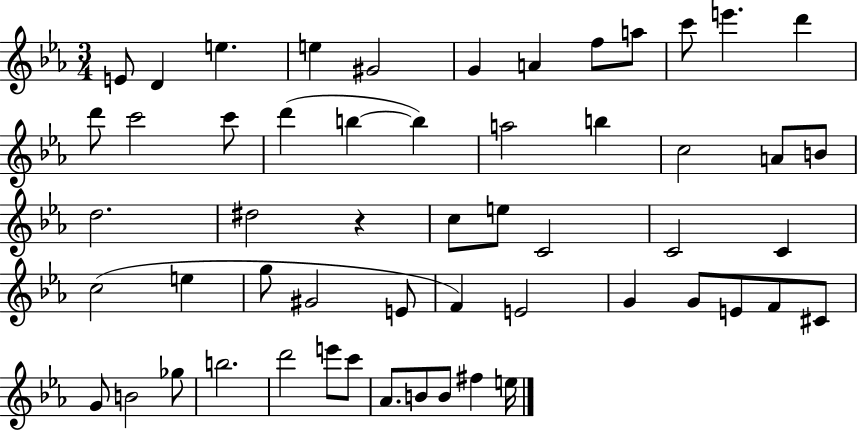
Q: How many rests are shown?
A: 1